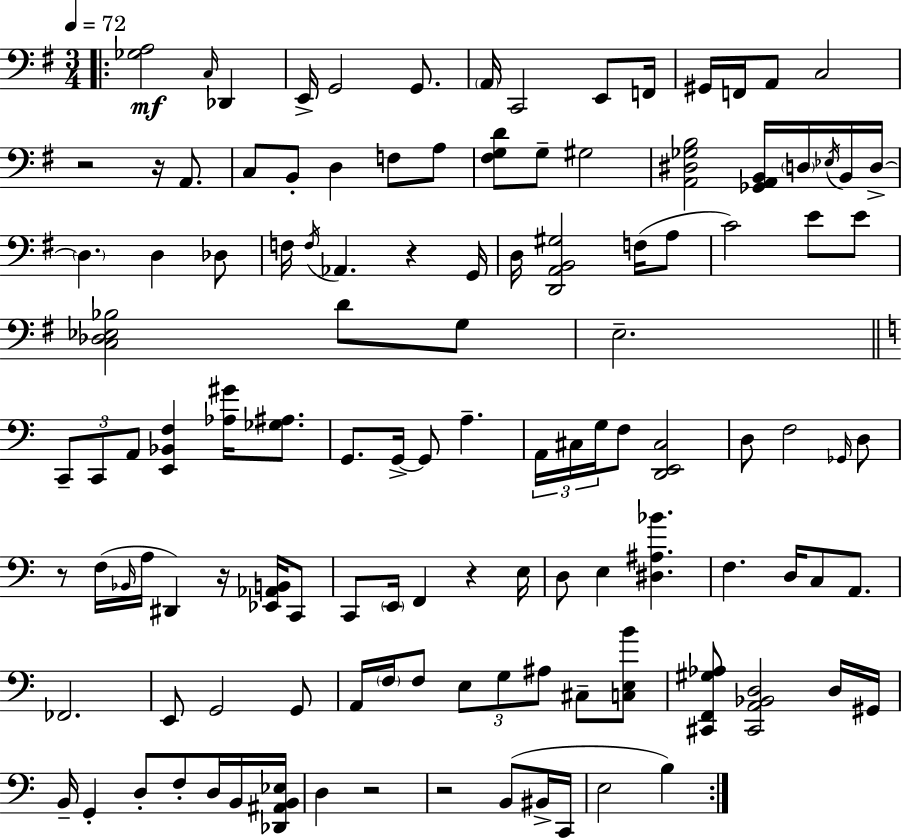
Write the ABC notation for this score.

X:1
T:
M:3/4
L:1/8
Q:1/4=72
K:G clef=bass
|: !mf![_G,A,]4 {C,/2} _D,,2 | !accent!E,,/2 G,,4 G,,3/2 | A,,/2 C,,4 E,, =F,,/2 | ^G,,/2 =F,,/2 A,, C,4 |
z4 z/2 A,,3/2 | C, .B,, D,2 =F, A, | [F,G,D] !tenuto!G, ^G,4 | [A,,^D,_G,B,]4 [_G,,A,,B,,]/2 =D,/2 {/_E,/2} B,,/2 !accent!=D,/2- |
D,3 D,2 _D, | =F,/2 {/=F,/2} _A,,3 z2 G,,/2 | D,/2 [D,,A,,B,,^G,]4 (=F,/2 A, | C4) E E |
[C,_D,_E,_B,]4 =D G, | !tenuto!E,6 ||
K:Am clef=bass
(3!tenuto!C,, C,, A,, [E,,_B,,F,]2 [_A,^G]/2 [_G,^A,]3/2 | G,,3/2 !accent!G,,/2- G,, !tenuto!A,3 | (3A,,/2 ^C,/2 G,/2 F, [D,,E,,^C,]4 | D, F,4 {_G,,/2} D, |
z (F,/2 {_B,,/2} A,/2 ^D,,2) z/2 [_E,,_A,,=B,,]/2 C,, | C,, E,,/2 F,,2 z2 E,/2 | D, E,2 [^D,^A,_B]3 | F,3 D,/2 C, A,,3/2 |
_F,,6 | E,, G,,4 G,, | A,,/2 F,/2 F, (3E, G, ^A, !tenuto!^C, [=C,E,B] | [^C,,F,,^G,_A,] [^C,,=A,,_B,,D,]4 D,/2 ^G,,/2 |
!tenuto!B,,/2 .G,,2 .D, .F, D,/2 B,,/2 [_D,,^A,,B,,_E,]/2 | D,2 z4 | z4 (B,, !accent!^B,,/2 C,,/2 | E,4 B,2) :|